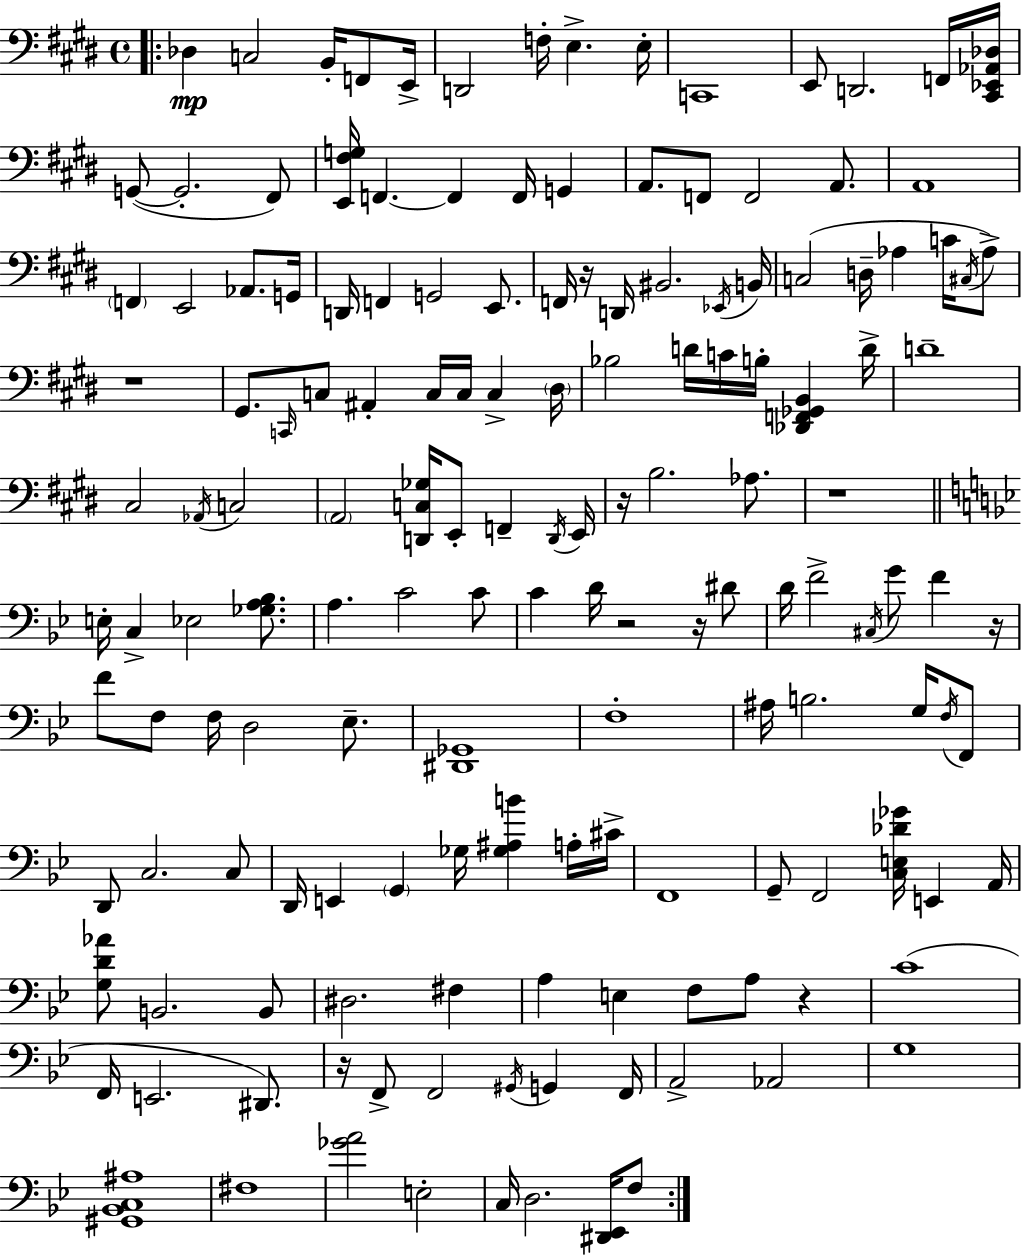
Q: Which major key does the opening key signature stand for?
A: E major